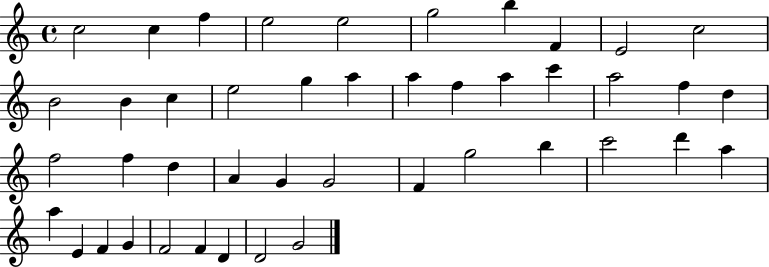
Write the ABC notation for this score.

X:1
T:
M:C
L:1/8
K:C
c4 c2 f2 | e4 e4 | g4 b2 F2 | E4 c4 |
B4 B2 c2 | e4 g2 a2 | a2 f2 a2 c'2 | a4 f2 d2 |
f4 f2 d2 | A2 G2 G4 | F2 g4 b2 | c'4 d'2 a2 |
a2 E2 F2 G2 | F4 F2 D2 | D4 G4 |]